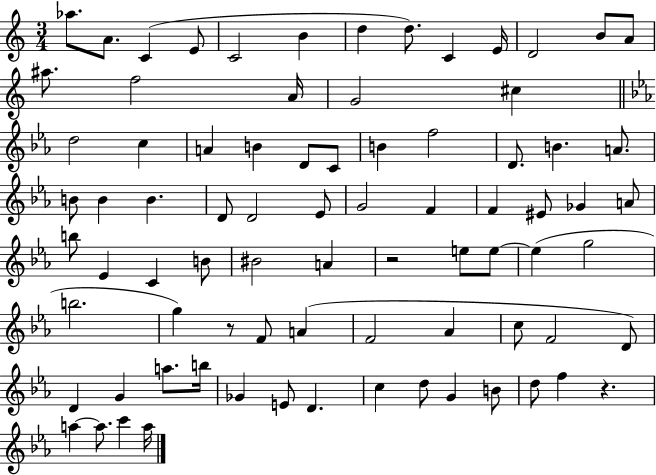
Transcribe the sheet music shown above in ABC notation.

X:1
T:
M:3/4
L:1/8
K:C
_a3/2 =A3/2 (C2 E | C4 B2 | d2 d3/2) C2 E/2 | D4 B A |
^a3/2 f4 =A/2 | G4 ^c2 ||
K:Eb
d4 c2 | =A2 =B2 D C | =B2 f4 | D3/2 =B3 =A3/2 |
=B =B2 =B3 | D D4 E | G4 F2 | F2 ^E _G2 =A |
=b E2 C2 =B | ^B4 =A2 | z4 =e =e- | (=e2 g4 |
=b6 | g2) z F (=A2 | F4 A2 | c F4 D) |
D2 G2 =a3/2 =b/2 | _G2 =E D3 | c2 d G2 =B | d f2 z3 |
=a2- =a3/2 c'2 =a/2 |]